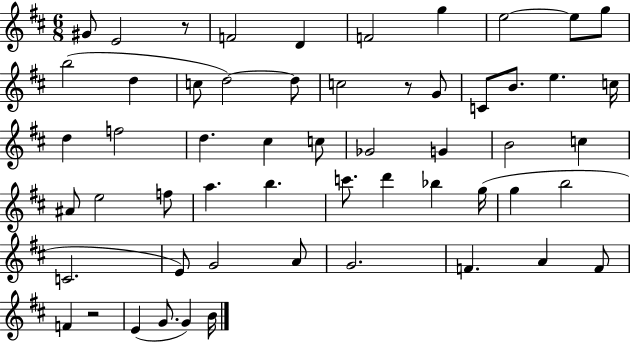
X:1
T:
M:6/8
L:1/8
K:D
^G E4 z | =F4 D2 | =F4 g2 | e4- e g |
(b4 d2 | =c d4-) d | =c4 z G | =C B3/2 e3 =c/2 |
d2 =f4 | d3 c2 =c | _G4 =G2 | B4 =c2 |
^A e4 =f | a3 b3 | =c'3/2 d'2 _b2 (g/2 | g2 b4 |
=C6 | E) G4 A | G6 | =F3 A2 =F |
=F2 z4 | (E2 G3/2 G2) B/2 |]